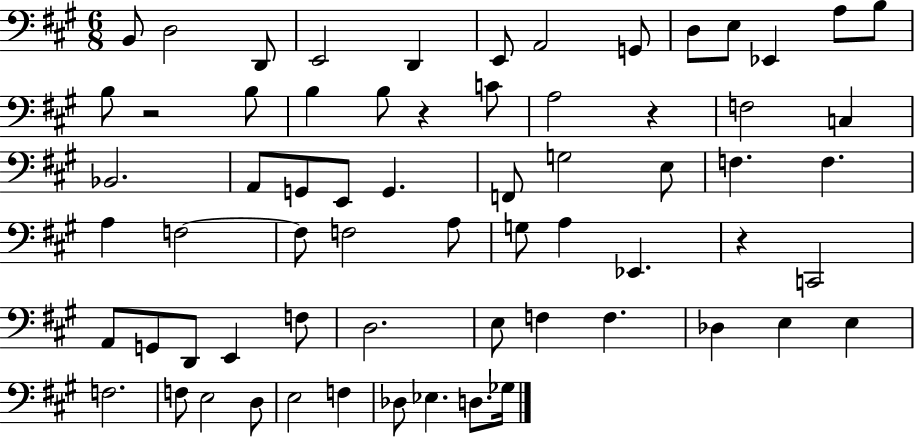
{
  \clef bass
  \numericTimeSignature
  \time 6/8
  \key a \major
  b,8 d2 d,8 | e,2 d,4 | e,8 a,2 g,8 | d8 e8 ees,4 a8 b8 | \break b8 r2 b8 | b4 b8 r4 c'8 | a2 r4 | f2 c4 | \break bes,2. | a,8 g,8 e,8 g,4. | f,8 g2 e8 | f4. f4. | \break a4 f2~ | f8 f2 a8 | g8 a4 ees,4. | r4 c,2 | \break a,8 g,8 d,8 e,4 f8 | d2. | e8 f4 f4. | des4 e4 e4 | \break f2. | f8 e2 d8 | e2 f4 | des8 ees4. d8. ges16 | \break \bar "|."
}